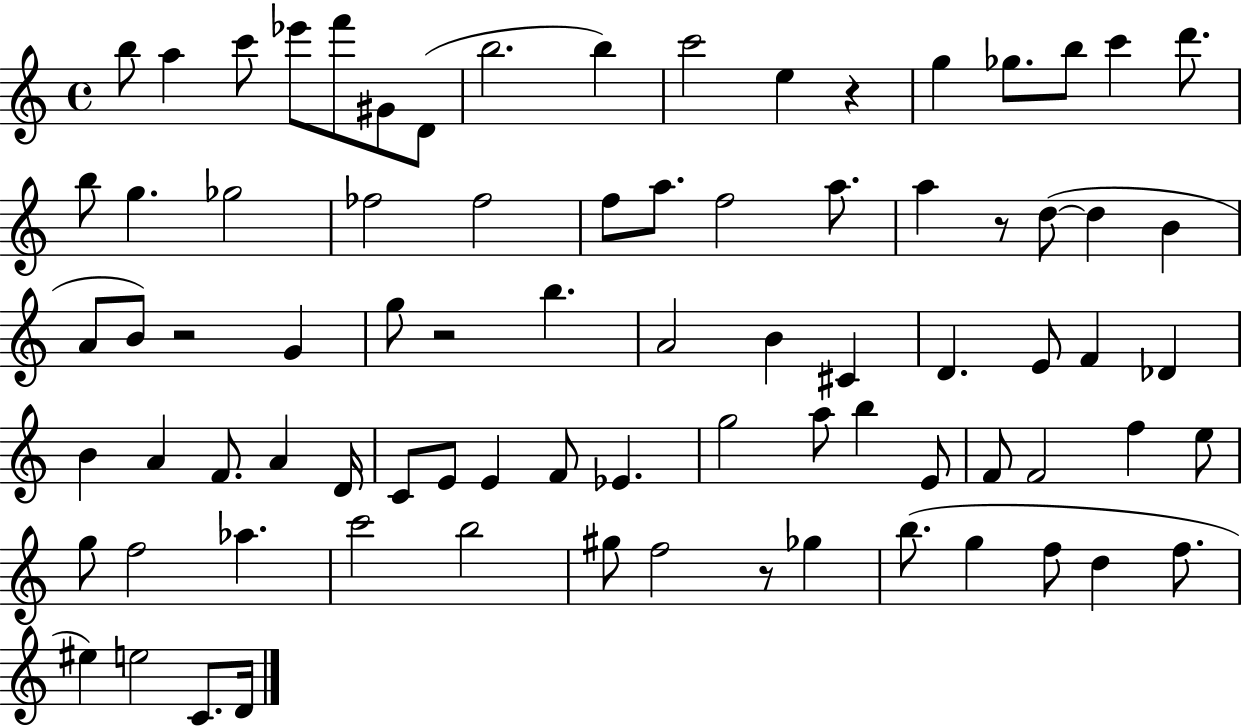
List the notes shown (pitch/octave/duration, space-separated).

B5/e A5/q C6/e Eb6/e F6/e G#4/e D4/e B5/h. B5/q C6/h E5/q R/q G5/q Gb5/e. B5/e C6/q D6/e. B5/e G5/q. Gb5/h Fb5/h Fb5/h F5/e A5/e. F5/h A5/e. A5/q R/e D5/e D5/q B4/q A4/e B4/e R/h G4/q G5/e R/h B5/q. A4/h B4/q C#4/q D4/q. E4/e F4/q Db4/q B4/q A4/q F4/e. A4/q D4/s C4/e E4/e E4/q F4/e Eb4/q. G5/h A5/e B5/q E4/e F4/e F4/h F5/q E5/e G5/e F5/h Ab5/q. C6/h B5/h G#5/e F5/h R/e Gb5/q B5/e. G5/q F5/e D5/q F5/e. E#5/q E5/h C4/e. D4/s